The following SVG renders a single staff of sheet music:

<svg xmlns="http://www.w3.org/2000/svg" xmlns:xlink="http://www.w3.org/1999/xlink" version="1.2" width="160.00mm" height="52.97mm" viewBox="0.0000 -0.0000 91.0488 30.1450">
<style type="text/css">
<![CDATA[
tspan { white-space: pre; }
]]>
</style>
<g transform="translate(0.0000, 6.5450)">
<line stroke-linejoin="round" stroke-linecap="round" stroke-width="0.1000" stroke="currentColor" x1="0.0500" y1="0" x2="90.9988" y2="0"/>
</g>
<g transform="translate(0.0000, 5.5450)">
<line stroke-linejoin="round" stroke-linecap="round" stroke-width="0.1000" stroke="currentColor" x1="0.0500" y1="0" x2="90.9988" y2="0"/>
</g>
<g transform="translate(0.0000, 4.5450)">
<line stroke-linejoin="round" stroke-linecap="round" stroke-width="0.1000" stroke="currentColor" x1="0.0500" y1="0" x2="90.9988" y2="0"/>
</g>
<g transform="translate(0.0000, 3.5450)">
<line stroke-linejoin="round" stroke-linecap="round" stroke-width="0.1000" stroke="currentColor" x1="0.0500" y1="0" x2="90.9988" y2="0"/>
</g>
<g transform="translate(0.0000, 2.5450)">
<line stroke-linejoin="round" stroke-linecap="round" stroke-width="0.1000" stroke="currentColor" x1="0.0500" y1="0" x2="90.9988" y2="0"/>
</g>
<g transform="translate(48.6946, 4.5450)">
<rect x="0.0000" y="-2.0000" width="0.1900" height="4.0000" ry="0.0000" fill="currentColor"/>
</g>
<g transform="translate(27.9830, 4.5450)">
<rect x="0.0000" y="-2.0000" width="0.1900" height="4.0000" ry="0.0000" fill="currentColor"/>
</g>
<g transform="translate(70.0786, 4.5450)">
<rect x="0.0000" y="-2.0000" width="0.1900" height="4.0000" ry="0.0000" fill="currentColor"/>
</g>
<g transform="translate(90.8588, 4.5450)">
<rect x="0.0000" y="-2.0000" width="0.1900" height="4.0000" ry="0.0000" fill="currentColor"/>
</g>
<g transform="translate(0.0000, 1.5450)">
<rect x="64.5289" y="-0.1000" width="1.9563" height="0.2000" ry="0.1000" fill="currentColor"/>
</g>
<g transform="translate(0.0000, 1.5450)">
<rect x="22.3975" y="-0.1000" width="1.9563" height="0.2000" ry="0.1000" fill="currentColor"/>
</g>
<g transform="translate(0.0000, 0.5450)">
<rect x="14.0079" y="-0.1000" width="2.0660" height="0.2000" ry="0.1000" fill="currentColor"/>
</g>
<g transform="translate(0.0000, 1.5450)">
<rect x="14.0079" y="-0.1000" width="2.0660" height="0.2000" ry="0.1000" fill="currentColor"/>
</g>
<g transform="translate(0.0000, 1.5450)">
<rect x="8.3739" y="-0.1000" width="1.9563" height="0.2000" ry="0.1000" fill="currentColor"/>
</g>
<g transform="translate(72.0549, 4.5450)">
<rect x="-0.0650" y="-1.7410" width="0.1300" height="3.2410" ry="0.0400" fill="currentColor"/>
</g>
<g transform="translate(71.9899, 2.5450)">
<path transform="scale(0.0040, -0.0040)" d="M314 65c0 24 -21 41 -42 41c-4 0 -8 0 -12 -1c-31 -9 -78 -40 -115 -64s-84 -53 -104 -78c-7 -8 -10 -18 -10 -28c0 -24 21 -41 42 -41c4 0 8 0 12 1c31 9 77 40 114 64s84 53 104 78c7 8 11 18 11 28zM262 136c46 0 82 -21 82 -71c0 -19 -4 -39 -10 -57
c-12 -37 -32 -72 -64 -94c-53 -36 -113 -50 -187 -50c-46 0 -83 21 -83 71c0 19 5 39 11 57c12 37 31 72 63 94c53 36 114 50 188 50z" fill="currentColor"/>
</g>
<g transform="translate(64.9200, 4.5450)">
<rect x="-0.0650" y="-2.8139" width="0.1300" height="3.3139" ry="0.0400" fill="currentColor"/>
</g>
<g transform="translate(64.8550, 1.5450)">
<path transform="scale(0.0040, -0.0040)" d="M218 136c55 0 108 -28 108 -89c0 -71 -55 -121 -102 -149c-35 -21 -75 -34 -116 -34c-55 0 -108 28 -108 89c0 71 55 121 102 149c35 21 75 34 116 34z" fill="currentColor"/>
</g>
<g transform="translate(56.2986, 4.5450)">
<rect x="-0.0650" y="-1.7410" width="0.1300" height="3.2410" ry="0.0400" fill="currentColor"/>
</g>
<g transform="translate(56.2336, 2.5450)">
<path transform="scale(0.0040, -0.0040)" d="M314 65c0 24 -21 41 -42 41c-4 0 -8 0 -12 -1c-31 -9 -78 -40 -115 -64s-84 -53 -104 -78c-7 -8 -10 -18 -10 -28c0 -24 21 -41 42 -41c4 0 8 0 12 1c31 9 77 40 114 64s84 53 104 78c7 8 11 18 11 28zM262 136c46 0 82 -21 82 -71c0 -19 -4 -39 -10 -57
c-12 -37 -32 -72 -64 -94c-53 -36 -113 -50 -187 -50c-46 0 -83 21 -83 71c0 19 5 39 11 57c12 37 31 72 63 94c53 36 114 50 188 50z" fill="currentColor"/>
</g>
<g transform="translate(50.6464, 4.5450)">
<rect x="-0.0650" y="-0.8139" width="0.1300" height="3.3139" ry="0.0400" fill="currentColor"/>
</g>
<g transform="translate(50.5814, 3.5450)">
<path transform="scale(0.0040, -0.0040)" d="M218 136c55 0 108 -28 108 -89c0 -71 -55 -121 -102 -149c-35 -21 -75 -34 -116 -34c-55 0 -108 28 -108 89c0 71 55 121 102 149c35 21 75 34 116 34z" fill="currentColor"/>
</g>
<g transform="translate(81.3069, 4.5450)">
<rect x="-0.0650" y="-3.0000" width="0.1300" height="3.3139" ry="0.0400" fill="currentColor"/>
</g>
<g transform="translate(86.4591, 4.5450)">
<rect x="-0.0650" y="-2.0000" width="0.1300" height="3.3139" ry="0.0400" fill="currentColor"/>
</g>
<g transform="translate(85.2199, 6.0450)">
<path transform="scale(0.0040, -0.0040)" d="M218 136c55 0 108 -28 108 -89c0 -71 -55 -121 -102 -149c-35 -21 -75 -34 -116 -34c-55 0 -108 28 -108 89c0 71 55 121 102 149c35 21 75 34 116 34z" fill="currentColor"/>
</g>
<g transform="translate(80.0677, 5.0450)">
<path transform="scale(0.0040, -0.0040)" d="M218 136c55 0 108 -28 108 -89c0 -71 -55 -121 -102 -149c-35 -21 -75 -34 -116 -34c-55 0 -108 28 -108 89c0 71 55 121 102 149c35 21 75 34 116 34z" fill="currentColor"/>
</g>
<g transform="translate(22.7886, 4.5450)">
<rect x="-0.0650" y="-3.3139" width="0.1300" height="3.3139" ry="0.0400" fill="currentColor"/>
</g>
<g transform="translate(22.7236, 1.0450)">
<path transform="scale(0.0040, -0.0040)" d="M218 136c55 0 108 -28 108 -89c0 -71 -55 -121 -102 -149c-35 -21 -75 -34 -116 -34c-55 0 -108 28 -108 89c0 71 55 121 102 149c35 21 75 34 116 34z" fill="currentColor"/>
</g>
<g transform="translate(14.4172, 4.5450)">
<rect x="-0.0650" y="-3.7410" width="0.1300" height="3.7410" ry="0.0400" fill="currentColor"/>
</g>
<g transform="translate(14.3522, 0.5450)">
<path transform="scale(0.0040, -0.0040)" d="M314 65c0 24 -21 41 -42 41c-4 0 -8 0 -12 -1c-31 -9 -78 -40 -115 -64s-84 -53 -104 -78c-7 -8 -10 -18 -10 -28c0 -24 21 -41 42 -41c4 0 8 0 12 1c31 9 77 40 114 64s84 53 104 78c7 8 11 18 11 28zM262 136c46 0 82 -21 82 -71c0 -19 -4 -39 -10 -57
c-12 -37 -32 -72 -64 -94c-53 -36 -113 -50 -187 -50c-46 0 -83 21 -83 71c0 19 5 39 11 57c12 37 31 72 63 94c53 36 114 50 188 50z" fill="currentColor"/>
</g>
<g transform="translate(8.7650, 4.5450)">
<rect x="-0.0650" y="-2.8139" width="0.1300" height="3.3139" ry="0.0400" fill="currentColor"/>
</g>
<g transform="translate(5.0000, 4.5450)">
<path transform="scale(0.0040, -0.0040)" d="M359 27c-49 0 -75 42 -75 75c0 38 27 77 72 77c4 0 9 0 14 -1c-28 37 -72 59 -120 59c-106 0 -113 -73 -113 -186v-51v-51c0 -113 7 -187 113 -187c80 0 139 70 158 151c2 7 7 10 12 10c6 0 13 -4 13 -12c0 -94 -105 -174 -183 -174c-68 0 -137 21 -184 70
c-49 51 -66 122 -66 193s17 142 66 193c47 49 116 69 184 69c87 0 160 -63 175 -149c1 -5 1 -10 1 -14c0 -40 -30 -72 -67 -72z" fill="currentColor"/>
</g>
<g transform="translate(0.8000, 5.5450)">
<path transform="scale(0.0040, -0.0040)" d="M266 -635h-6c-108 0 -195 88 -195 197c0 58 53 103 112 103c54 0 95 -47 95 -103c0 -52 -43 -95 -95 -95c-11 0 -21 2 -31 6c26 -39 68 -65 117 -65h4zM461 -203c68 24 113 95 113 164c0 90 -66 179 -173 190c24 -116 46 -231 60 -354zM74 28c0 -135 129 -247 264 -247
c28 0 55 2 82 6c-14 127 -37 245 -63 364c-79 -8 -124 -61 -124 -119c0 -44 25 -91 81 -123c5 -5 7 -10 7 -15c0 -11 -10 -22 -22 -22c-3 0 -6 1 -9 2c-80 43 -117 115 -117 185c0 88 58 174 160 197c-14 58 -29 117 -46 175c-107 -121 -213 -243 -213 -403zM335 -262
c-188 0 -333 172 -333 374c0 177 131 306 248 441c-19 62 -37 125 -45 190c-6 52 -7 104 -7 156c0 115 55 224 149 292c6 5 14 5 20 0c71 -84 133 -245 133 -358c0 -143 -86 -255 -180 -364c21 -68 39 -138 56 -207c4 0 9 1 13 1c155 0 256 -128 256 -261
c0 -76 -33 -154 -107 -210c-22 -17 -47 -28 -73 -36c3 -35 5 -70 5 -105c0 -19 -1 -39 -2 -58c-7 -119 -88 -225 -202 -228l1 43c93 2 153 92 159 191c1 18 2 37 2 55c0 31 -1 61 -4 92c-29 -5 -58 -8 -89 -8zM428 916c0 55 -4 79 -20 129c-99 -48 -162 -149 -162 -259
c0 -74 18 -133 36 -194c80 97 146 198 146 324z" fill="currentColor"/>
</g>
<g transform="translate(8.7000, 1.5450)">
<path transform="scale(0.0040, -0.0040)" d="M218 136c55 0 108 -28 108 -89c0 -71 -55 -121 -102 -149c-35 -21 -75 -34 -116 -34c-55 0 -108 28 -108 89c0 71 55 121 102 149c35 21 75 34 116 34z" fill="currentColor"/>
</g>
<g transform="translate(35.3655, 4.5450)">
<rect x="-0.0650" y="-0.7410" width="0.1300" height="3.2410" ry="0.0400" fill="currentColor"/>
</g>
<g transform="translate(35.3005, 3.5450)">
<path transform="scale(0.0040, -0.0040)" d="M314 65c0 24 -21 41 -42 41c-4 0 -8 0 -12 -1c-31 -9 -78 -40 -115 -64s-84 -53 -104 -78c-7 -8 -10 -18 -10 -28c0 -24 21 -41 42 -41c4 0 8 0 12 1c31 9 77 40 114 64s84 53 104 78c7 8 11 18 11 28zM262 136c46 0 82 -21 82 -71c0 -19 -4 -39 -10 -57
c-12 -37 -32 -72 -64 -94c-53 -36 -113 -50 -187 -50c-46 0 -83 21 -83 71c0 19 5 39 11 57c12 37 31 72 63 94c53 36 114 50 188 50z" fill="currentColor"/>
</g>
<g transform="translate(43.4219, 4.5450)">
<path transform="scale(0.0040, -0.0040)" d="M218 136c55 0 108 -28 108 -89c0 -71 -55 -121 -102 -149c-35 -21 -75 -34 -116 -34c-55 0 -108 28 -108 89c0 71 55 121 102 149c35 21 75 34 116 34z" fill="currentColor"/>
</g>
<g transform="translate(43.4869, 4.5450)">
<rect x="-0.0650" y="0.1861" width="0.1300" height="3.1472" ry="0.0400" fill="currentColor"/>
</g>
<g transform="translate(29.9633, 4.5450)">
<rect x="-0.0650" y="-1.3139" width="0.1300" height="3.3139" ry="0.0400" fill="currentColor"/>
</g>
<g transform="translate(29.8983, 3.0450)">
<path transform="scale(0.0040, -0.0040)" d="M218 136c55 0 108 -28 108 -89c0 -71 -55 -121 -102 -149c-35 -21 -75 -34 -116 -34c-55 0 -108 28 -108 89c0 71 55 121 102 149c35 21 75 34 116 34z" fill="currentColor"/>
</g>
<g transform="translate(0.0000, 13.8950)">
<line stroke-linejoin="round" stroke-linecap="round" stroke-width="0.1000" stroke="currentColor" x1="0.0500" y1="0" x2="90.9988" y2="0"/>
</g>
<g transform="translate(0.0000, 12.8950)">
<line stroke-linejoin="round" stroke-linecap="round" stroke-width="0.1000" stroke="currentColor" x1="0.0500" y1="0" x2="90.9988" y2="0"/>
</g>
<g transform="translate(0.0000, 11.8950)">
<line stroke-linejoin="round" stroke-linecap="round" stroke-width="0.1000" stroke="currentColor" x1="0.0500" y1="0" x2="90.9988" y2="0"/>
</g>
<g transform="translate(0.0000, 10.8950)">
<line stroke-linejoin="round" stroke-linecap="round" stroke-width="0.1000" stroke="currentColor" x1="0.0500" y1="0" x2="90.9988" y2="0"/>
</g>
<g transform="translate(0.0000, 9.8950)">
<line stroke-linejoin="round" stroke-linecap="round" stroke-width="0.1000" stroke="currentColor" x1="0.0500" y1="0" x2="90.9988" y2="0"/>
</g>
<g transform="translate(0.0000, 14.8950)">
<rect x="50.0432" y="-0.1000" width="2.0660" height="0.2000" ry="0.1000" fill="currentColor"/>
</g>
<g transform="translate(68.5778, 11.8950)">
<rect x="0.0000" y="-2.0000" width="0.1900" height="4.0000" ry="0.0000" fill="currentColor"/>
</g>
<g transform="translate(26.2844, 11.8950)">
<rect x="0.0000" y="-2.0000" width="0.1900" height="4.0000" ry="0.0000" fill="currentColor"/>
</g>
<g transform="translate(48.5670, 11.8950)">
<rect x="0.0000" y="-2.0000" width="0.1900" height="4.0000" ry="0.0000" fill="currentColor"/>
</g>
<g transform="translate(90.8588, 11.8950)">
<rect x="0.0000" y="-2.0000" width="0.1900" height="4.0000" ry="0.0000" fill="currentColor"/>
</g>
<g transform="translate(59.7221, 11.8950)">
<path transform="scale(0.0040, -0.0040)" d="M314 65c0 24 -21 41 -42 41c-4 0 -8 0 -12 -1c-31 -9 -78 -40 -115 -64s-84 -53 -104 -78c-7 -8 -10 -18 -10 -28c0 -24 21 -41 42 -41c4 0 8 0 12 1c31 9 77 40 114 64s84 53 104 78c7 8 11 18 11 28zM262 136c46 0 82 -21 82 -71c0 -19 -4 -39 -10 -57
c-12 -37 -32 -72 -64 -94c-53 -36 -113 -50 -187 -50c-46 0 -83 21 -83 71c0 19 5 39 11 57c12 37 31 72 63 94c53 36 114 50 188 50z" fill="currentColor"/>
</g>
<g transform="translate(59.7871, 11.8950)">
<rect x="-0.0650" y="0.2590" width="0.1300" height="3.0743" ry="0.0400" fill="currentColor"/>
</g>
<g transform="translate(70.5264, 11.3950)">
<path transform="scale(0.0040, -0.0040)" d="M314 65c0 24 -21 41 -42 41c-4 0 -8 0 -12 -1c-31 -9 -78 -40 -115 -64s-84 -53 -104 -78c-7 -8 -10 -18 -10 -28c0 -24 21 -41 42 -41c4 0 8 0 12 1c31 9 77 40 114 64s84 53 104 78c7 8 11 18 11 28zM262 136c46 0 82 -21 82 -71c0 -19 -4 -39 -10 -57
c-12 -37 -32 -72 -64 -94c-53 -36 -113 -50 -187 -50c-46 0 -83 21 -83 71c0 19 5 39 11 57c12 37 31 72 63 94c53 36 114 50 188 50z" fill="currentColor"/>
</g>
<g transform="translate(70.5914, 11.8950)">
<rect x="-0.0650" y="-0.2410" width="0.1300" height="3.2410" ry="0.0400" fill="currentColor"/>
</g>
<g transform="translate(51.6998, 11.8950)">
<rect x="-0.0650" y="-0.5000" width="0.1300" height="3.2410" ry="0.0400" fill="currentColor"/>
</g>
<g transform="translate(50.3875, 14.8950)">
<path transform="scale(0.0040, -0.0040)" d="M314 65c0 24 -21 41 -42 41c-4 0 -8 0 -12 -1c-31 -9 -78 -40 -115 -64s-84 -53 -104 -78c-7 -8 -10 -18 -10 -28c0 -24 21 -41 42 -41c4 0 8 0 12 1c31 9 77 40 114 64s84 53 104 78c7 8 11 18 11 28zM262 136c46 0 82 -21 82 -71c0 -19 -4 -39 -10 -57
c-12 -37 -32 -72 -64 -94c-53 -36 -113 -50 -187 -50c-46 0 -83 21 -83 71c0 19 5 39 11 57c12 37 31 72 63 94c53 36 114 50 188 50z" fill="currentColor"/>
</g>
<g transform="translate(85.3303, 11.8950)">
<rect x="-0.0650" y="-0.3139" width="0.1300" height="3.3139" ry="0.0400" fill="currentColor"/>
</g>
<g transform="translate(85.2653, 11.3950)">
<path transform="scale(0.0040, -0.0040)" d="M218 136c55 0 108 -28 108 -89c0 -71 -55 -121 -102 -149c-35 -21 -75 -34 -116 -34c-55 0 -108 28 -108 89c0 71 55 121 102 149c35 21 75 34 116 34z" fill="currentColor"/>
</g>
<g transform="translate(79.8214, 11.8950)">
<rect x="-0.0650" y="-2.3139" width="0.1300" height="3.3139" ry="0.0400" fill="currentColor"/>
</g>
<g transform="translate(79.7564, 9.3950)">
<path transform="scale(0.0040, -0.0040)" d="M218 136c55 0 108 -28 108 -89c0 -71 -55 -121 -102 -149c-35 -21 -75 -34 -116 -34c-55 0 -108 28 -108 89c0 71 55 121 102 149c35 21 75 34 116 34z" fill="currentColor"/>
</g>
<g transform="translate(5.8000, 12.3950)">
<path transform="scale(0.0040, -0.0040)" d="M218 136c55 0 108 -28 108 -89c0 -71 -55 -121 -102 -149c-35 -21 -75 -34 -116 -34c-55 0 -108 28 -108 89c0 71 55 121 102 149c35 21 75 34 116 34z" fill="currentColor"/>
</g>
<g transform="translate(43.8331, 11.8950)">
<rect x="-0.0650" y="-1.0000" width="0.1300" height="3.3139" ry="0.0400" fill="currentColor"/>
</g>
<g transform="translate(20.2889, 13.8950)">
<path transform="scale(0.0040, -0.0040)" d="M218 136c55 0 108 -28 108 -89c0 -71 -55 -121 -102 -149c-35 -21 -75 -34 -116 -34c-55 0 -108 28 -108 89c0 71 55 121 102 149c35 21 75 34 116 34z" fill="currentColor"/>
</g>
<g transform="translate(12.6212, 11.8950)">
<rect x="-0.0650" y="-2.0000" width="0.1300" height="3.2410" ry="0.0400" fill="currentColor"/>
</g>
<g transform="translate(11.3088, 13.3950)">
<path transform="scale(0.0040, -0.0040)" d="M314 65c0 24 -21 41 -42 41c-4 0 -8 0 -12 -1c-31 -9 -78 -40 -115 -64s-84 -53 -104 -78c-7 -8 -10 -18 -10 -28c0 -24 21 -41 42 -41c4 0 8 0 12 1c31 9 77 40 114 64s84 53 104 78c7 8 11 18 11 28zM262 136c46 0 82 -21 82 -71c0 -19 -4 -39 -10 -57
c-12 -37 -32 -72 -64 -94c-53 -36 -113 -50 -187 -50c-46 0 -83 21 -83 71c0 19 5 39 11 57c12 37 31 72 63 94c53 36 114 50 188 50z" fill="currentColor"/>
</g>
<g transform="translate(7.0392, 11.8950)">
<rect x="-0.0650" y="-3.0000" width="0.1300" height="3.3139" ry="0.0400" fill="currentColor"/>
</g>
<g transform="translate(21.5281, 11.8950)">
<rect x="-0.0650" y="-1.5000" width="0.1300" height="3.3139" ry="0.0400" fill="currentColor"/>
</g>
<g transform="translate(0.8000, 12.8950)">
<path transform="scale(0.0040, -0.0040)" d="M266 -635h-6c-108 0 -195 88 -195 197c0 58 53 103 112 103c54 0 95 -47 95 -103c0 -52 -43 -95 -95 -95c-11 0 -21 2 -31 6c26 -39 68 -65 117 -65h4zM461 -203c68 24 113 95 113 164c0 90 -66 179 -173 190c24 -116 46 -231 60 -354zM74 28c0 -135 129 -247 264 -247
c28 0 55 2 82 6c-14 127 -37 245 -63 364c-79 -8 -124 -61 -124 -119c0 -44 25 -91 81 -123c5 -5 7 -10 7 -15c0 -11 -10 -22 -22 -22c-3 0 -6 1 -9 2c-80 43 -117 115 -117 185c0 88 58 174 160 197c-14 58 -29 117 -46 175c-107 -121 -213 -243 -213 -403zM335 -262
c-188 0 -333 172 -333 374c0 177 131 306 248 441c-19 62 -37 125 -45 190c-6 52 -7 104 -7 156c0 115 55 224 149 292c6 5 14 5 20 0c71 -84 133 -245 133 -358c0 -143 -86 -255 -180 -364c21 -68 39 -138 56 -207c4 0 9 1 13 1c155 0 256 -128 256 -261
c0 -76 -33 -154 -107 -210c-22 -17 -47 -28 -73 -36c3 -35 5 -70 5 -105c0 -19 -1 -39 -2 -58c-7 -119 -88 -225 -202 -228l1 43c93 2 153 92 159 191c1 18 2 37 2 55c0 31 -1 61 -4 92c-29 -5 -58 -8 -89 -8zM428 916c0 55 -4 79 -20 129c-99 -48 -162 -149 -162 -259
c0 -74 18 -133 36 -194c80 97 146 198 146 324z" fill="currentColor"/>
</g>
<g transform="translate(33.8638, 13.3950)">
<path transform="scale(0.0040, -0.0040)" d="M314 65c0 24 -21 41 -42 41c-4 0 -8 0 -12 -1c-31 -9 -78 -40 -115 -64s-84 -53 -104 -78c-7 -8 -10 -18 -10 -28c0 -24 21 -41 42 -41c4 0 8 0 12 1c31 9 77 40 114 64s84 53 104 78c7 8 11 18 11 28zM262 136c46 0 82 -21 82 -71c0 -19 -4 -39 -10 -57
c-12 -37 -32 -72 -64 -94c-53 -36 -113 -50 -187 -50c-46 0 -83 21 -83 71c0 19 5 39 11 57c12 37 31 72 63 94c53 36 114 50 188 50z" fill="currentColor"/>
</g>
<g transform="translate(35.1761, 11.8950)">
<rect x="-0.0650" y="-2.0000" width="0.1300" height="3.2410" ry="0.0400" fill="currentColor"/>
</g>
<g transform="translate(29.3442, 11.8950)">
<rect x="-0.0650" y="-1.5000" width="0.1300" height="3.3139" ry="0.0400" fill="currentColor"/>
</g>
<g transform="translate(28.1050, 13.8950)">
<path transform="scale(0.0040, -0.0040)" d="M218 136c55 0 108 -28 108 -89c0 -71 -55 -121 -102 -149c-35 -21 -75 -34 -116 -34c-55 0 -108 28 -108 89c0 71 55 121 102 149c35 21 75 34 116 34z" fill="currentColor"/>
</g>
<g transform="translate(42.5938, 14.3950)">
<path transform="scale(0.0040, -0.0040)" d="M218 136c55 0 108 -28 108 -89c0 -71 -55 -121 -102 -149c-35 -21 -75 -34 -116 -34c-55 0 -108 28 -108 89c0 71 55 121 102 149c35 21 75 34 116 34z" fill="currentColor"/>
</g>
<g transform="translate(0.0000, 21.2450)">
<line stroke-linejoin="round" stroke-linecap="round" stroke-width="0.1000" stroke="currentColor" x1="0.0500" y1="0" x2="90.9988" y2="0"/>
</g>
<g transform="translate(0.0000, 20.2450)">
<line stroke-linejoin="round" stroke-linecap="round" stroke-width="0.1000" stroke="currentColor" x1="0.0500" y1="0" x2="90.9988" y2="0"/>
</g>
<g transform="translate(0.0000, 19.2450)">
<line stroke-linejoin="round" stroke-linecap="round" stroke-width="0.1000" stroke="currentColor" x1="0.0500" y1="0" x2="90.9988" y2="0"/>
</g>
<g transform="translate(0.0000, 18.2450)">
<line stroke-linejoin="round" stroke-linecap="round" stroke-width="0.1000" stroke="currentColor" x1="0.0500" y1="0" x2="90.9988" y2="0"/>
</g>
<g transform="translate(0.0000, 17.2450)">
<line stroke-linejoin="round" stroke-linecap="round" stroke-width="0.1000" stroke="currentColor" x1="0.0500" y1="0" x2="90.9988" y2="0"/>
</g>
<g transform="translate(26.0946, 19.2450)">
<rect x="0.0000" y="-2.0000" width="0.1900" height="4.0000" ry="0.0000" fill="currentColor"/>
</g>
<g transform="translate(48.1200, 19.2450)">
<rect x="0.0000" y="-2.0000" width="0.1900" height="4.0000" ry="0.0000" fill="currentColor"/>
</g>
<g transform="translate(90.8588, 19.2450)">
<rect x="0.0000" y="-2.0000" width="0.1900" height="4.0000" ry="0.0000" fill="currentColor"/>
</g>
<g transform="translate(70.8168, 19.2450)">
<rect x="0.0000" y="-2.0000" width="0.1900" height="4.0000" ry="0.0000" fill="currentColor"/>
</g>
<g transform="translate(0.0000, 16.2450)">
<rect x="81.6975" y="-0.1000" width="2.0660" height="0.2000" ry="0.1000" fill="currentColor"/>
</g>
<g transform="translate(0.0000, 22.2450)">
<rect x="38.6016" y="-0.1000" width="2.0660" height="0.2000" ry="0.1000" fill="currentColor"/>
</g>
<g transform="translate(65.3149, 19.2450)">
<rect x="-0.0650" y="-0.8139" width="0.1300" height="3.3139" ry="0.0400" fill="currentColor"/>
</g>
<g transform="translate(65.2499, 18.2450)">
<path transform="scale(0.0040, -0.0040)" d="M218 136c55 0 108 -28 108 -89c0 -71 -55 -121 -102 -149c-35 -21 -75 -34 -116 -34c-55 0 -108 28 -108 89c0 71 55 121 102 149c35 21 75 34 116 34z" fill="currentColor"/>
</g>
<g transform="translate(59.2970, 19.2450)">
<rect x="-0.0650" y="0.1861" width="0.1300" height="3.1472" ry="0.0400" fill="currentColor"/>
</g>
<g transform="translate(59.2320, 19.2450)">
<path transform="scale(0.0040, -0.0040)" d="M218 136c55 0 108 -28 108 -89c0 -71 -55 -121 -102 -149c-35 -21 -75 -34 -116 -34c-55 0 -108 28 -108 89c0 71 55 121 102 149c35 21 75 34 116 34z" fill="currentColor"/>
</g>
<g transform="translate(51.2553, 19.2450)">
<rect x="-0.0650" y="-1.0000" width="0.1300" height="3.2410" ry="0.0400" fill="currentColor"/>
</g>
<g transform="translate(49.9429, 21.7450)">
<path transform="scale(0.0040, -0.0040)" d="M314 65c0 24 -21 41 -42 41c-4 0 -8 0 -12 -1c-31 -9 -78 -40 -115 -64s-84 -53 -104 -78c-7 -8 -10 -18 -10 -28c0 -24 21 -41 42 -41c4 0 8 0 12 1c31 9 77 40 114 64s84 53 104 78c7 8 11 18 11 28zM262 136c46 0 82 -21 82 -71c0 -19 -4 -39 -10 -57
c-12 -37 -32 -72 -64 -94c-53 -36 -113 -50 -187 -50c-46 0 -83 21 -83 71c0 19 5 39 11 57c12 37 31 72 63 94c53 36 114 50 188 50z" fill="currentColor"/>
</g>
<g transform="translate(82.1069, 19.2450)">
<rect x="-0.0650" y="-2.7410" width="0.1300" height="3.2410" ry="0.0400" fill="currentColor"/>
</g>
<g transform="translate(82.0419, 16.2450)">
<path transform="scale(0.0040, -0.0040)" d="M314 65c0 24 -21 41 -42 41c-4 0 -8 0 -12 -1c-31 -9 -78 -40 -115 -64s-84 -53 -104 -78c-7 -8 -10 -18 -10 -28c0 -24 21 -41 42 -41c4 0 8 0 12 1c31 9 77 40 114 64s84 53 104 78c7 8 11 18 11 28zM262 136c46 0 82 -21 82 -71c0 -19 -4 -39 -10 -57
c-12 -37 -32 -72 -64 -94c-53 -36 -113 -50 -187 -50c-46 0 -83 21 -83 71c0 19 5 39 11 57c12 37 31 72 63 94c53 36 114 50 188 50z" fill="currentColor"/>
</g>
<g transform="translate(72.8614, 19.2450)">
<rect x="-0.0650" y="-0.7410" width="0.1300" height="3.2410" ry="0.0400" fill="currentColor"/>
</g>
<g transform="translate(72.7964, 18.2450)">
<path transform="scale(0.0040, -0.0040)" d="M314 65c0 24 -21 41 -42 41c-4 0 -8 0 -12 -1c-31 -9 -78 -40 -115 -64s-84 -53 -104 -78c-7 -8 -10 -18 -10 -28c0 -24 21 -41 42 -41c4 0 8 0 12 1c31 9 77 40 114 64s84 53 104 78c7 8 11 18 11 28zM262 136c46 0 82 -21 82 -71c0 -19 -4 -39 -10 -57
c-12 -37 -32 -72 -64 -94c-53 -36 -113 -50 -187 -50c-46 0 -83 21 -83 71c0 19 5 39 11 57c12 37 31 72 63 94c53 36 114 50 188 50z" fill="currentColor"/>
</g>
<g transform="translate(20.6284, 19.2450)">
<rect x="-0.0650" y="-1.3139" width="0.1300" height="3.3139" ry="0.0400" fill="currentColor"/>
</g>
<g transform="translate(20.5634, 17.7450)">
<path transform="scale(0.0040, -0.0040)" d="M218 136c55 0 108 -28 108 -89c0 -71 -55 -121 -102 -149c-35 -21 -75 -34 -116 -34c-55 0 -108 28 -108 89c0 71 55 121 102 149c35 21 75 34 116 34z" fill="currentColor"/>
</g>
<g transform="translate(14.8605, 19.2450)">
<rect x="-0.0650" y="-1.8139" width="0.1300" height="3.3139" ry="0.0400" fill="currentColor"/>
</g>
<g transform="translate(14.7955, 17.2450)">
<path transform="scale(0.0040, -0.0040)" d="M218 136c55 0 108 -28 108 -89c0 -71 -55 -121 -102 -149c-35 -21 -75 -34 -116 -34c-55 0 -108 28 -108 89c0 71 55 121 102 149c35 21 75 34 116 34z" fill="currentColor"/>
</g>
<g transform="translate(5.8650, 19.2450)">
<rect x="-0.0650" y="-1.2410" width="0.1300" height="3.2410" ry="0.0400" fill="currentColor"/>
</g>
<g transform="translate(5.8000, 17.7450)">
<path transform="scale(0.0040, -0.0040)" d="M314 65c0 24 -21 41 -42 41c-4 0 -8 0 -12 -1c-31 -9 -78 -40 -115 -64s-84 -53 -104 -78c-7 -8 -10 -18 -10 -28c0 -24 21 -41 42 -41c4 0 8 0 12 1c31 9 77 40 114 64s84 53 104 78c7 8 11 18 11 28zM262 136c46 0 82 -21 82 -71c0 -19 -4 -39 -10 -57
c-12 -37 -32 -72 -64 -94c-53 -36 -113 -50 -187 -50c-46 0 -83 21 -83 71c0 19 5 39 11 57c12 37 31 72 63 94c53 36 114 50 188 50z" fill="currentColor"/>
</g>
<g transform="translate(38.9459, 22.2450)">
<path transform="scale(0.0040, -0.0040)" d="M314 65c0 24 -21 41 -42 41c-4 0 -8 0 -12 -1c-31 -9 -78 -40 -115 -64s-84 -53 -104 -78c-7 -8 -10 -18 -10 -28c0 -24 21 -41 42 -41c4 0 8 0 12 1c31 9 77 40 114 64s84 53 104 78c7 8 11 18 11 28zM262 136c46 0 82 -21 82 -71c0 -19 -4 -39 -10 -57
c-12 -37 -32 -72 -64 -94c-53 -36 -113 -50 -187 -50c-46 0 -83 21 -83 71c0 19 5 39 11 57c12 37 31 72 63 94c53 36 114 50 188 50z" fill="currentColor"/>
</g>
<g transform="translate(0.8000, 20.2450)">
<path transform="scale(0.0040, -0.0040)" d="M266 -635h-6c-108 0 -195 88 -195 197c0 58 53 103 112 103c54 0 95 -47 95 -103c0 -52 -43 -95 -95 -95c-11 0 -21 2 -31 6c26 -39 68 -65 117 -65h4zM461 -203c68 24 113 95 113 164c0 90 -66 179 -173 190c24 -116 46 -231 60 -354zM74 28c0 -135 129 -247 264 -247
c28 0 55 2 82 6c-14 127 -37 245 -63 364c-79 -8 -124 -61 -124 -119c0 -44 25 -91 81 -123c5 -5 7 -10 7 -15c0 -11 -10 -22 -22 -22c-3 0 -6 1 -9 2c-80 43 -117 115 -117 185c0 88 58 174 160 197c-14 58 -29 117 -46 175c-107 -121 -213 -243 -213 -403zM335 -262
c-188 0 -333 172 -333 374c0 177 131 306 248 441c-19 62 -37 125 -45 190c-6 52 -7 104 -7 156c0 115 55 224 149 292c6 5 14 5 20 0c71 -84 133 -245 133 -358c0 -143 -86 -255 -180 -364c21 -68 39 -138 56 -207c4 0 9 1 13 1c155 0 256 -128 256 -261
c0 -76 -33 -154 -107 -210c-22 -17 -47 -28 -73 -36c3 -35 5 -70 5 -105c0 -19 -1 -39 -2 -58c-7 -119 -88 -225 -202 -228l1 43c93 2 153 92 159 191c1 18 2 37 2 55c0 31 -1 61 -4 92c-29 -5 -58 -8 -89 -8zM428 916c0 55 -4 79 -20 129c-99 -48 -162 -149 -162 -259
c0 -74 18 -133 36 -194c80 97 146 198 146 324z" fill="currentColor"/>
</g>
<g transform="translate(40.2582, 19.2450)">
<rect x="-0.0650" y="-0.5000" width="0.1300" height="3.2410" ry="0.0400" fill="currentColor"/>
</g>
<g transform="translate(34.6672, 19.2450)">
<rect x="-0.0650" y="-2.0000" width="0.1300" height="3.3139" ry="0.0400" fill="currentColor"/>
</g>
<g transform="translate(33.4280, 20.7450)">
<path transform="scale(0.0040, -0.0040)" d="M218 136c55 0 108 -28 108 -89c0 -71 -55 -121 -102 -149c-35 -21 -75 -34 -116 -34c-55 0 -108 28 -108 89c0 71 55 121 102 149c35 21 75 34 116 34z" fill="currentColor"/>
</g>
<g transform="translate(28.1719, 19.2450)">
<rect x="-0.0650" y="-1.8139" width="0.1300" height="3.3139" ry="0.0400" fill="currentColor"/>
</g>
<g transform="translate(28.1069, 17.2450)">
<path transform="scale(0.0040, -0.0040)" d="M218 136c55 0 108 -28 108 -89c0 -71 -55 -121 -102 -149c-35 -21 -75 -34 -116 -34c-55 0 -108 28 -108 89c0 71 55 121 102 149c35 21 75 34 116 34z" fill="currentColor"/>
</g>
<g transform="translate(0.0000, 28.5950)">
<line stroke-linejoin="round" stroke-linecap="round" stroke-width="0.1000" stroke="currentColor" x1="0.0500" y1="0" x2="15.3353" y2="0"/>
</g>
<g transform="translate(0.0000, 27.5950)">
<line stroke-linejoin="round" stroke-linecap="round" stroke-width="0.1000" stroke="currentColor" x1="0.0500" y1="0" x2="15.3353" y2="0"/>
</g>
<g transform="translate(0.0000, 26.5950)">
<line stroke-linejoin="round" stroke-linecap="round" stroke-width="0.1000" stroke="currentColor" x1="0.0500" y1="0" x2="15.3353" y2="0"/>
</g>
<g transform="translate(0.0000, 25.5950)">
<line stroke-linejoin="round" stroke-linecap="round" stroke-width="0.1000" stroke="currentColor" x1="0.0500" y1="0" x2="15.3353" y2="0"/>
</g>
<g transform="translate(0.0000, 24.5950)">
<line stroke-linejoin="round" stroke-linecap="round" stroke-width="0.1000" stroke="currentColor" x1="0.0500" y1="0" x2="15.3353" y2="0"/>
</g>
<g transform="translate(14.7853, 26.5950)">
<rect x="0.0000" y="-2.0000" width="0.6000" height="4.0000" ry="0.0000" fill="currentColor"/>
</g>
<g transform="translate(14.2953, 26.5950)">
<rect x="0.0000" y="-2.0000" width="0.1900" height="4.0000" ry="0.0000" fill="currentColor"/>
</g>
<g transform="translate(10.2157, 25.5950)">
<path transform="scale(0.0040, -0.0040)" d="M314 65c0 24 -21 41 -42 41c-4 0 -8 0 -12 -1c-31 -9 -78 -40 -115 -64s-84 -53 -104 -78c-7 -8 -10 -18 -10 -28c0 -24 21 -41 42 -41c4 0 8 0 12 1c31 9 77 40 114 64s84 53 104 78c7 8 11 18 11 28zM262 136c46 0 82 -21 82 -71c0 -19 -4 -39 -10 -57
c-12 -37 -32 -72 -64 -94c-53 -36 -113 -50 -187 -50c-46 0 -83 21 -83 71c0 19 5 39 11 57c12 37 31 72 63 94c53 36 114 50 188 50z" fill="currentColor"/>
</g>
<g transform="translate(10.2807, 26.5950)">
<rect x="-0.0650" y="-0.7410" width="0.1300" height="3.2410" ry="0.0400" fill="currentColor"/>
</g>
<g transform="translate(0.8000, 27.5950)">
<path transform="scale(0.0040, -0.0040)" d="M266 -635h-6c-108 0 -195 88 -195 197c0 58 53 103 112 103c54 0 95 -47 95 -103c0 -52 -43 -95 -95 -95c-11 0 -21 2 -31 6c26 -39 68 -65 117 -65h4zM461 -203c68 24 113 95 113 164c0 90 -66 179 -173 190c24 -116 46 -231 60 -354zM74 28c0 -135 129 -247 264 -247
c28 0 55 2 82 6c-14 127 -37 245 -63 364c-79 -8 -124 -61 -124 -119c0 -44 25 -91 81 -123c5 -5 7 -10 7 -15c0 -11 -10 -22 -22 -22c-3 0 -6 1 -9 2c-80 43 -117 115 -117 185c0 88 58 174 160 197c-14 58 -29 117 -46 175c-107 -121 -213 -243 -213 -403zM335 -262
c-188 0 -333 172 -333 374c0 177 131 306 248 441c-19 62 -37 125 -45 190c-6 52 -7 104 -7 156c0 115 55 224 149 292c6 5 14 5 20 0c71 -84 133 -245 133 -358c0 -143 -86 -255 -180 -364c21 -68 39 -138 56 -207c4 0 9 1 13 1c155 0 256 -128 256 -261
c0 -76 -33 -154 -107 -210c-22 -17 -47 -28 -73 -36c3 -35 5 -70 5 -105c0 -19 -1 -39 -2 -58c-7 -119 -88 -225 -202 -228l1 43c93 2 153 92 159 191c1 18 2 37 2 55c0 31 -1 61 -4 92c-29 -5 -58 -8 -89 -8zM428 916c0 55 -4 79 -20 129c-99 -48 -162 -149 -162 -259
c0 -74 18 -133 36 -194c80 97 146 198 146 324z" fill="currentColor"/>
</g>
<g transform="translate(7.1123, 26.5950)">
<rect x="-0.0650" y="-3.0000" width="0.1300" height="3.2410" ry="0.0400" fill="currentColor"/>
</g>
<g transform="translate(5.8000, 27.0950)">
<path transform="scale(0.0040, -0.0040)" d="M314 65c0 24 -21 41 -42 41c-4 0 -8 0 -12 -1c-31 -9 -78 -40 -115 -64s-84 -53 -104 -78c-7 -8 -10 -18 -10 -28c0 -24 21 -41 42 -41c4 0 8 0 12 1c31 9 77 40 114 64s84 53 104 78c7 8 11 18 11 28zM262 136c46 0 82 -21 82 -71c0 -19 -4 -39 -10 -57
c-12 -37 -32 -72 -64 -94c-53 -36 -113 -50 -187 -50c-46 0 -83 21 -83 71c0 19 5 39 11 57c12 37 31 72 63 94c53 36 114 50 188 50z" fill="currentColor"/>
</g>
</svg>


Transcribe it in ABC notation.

X:1
T:
M:C
L:1/8
K:C
a2 c'4 b2 | e2 d4 B2 | d2 f4 a2 | f4 A2 F2 |
A2 F4 E2 | E2 F4 D2 | C4 B4 | c4 g2 c2 |
e4 f2 e2 | f2 F2 C4 | D4 B2 d2 | d4 a4 |
A4 d4 |]